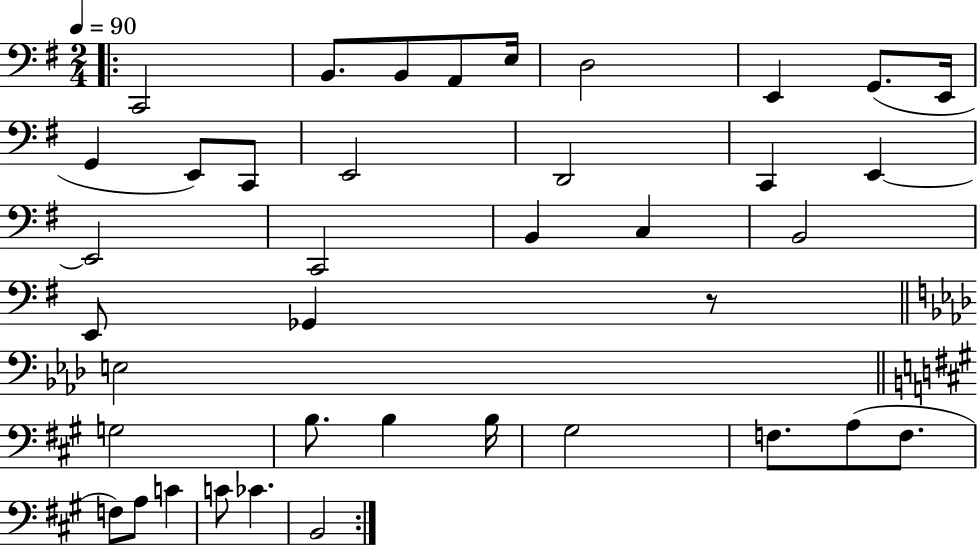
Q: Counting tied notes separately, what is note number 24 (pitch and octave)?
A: E3